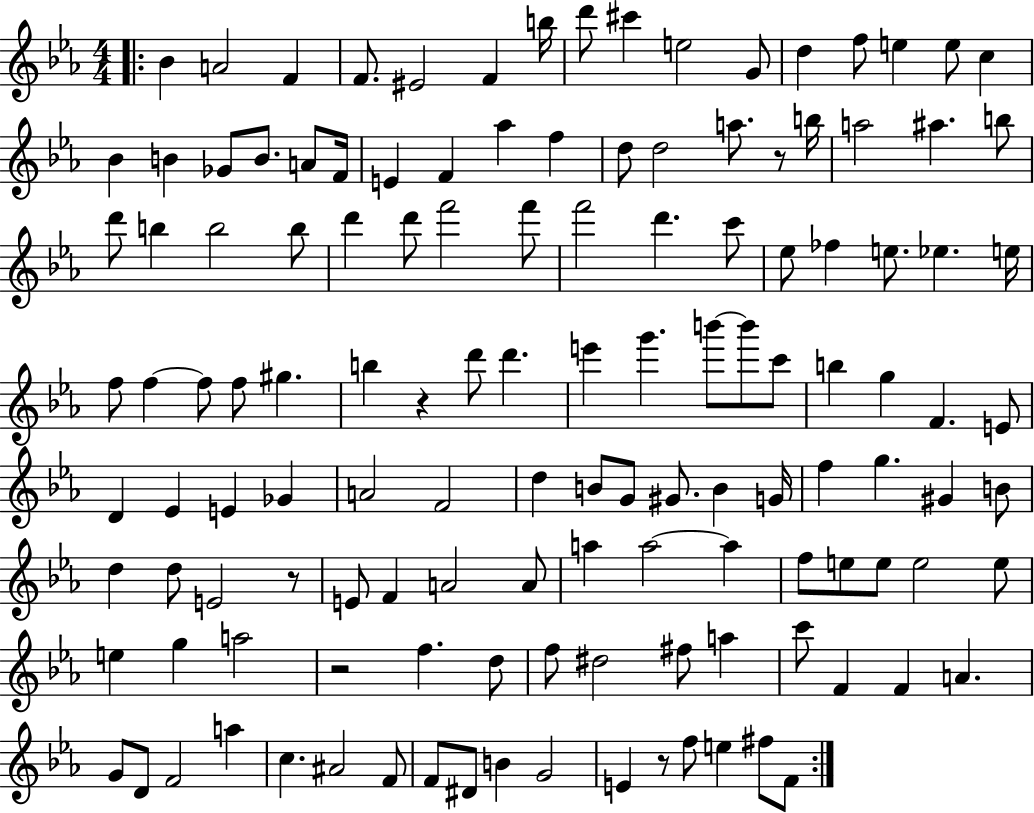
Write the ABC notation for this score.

X:1
T:
M:4/4
L:1/8
K:Eb
|: B2 =A4 F2 | F3/2 ^E4 F2 =b/2 | d' ^c'2 =e4 G | d2 f =e2 =e c2 |
B2 =B2 _G =B3/2 =A F/2 | =E2 F2 a2 f2 | d d4 =a3/2 z =b/2 | =a4 ^a3 =b |
d' =b2 =b4 =b | d'2 d' f'4 f' | f'4 d'3 c' | e _f2 =e3/2 _e3 =e/2 |
f f2- f f ^g3 | =b2 z2 d' d'3 | =e'2 g'3 =b'- =b' c' | =b2 g2 F3 =E |
D2 E2 =E2 _G2 | =A4 F4 | d2 =B G ^G3/2 =B2 =G/2 | f2 g3 ^G2 =B |
d2 d =E4 z | =E F2 =A4 =A | =a2 =a4- =a2 | f =e =e =e4 =e |
=e2 g2 =a4 | z4 f3 d | f ^d4 ^f =a2 | c' F2 F2 =A3 |
G D F4 =a2 | c3 ^A4 F | F ^D =B2 G4 | =E2 z f =e2 ^f =F :|